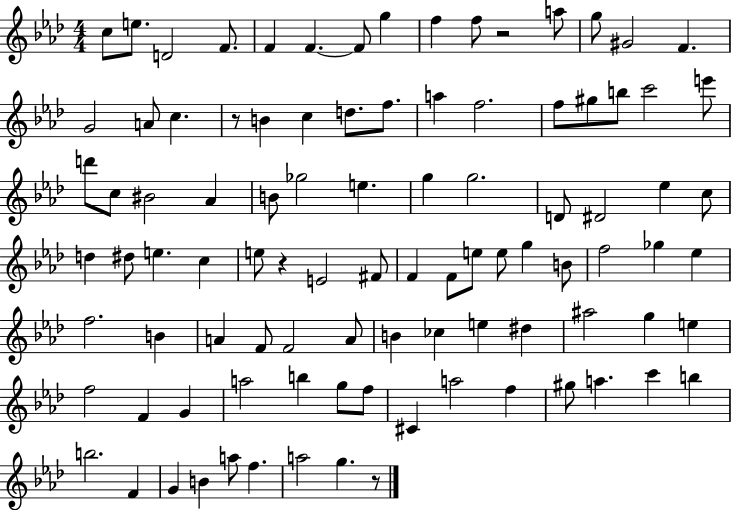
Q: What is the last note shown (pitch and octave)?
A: G5